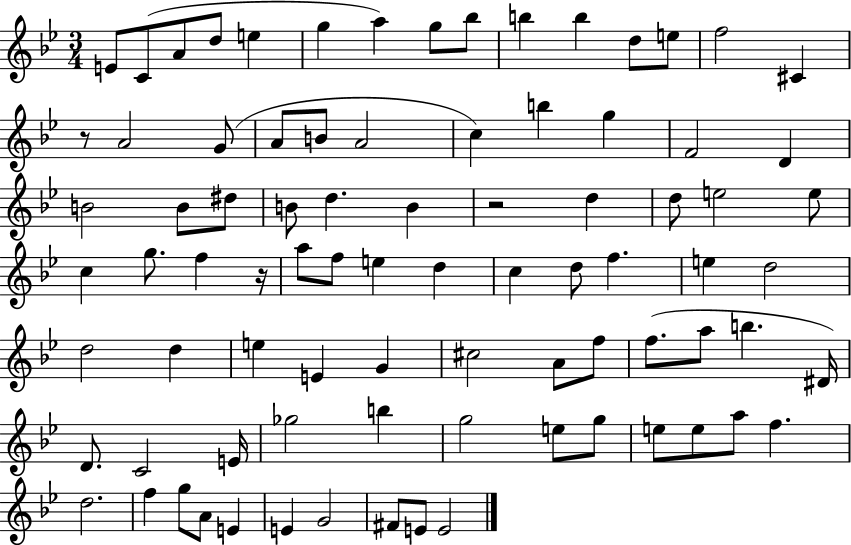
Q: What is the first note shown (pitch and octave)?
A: E4